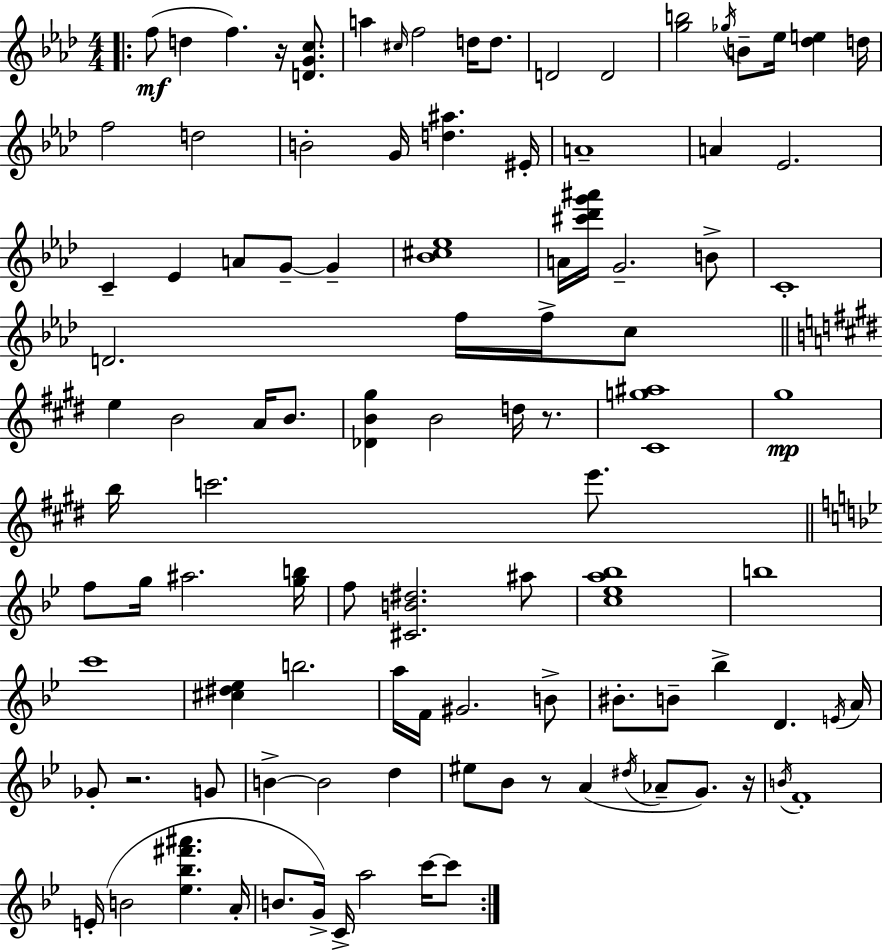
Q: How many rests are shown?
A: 5